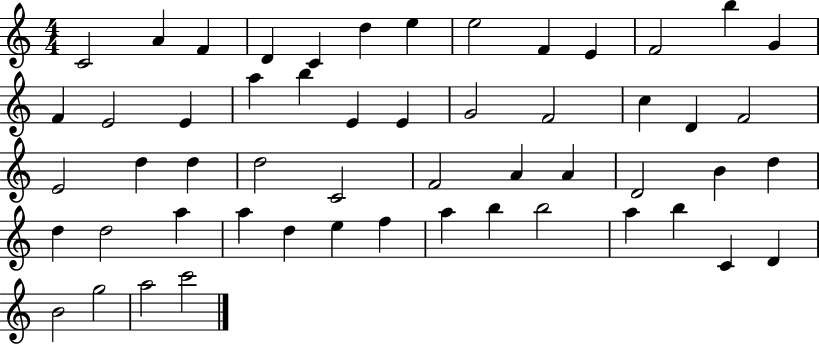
X:1
T:
M:4/4
L:1/8
K:C
C4 A2 F2 | D2 C2 d2 e2 | e4 F2 E2 | F4 b2 G2 |
F2 E4 E2 | a2 b2 E2 E2 | G4 F4 | c2 D2 F4 |
E4 d2 d2 | d4 C4 | F4 A2 A2 | D4 B2 d2 |
d2 d4 a2 | a2 d2 e2 f2 | a2 b2 b4 | a2 b2 C2 D2 |
B4 g4 | a4 c'4 |]